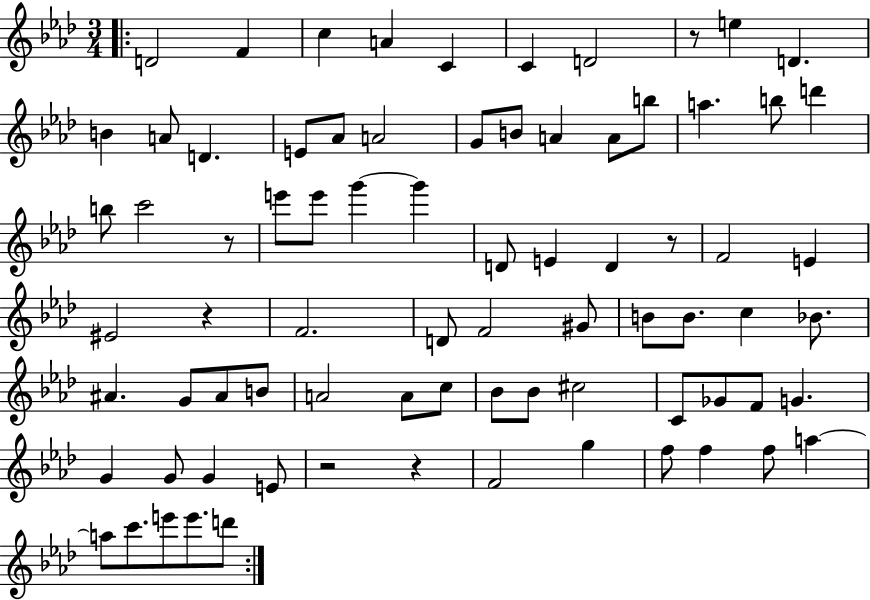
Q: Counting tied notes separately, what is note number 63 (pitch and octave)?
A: G5